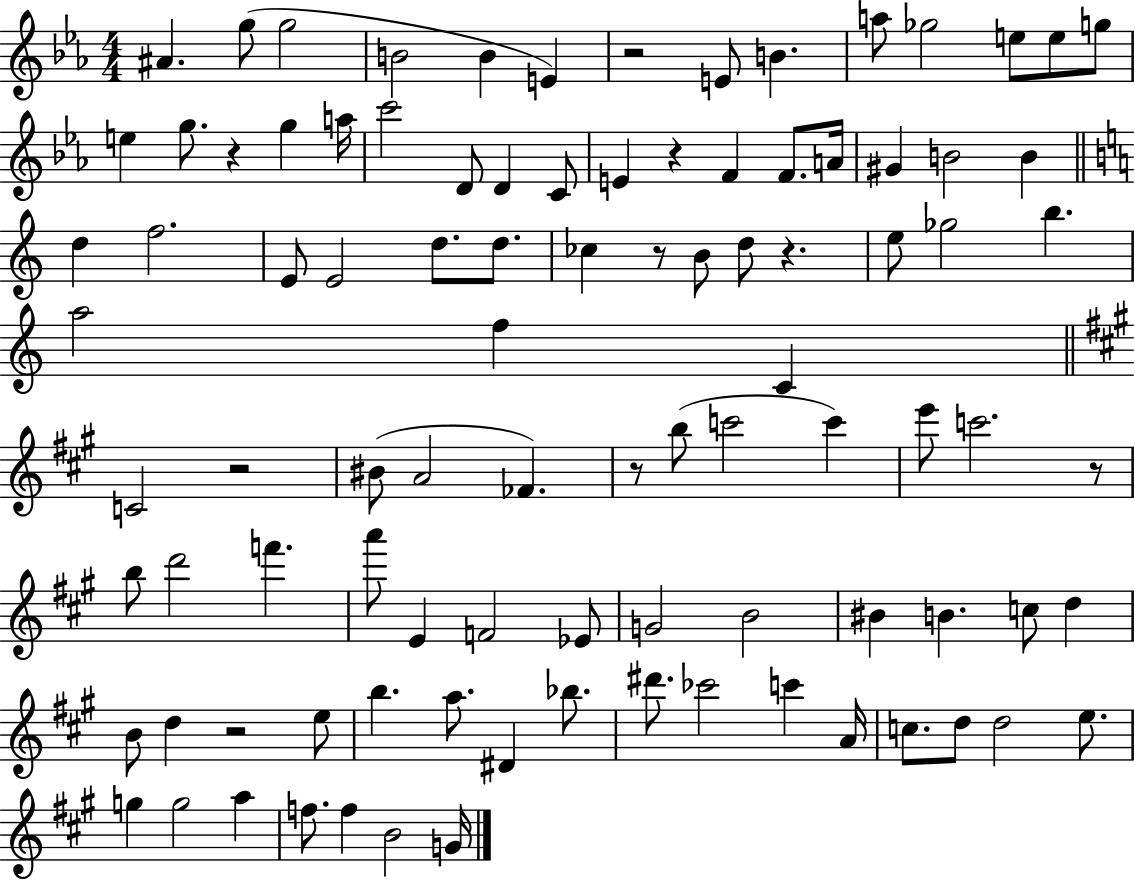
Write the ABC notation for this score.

X:1
T:
M:4/4
L:1/8
K:Eb
^A3 (g g4 | =B4 =B2 =E2) | z4 =E =B3 | =a _g4 =e =e =g |
=e2 g3/2 z2 g2 =a/2 | c'4 D D2 C | =E2 z2 F2 F3/2 =A/2 | ^G2 =B4 =B2 ||
K:C
d2 f6 | E E4 d3/2 d3/2 | _c2 z B d z3 | e _g4 b3 |
a4 f2 C2 ||
K:A
=C4 z4 | (^B A4 _F3) | z (b =c'4 =c'2) | e' =c'6 z |
b d'4 =f'3 | a' E2 =F4 _E | =G4 B4 | ^B2 =B3 =c d2 |
B d2 z4 e | b3 a3/2 ^D2 _b3/2 | ^d'3/2 _c'4 =c'2 A/2 | =c3/2 d d4 e3/2 |
=g2 =g4 a2 | =f3/2 =f2 B4 =G/2 |]